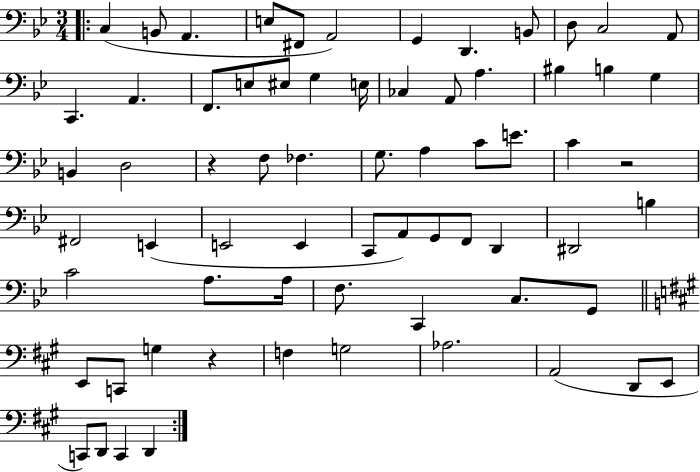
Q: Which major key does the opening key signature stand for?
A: Bb major